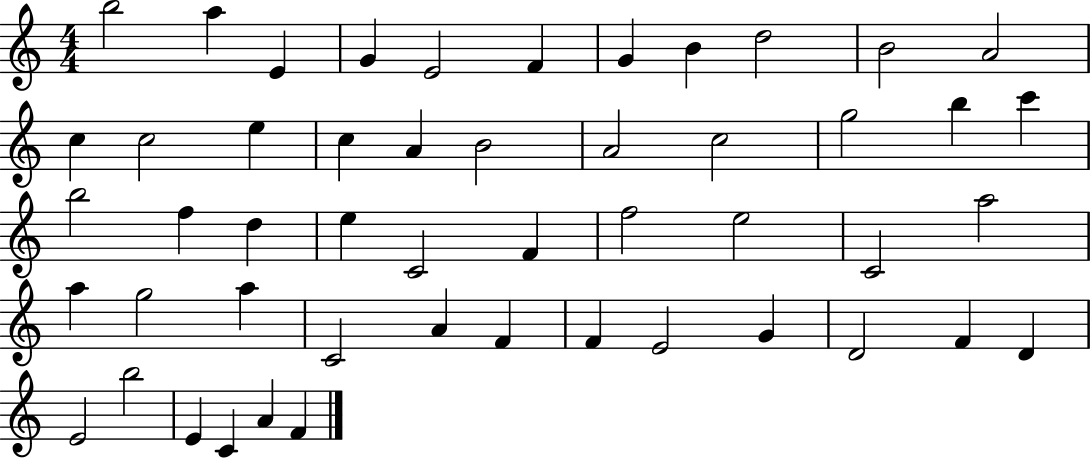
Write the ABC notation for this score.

X:1
T:
M:4/4
L:1/8
K:C
b4 a2 E2 | G2 E4 F2 | G2 B2 d4 | B4 A4 |
c2 c4 e2 | c2 A2 B4 | A4 c4 | g4 b2 c'2 |
b4 f2 d2 | e2 C4 F2 | f4 e4 | C4 a4 |
a2 g4 a2 | C4 A2 F2 | F2 E4 G2 | D4 F2 D2 |
E4 b4 | E2 C2 A2 F2 |]